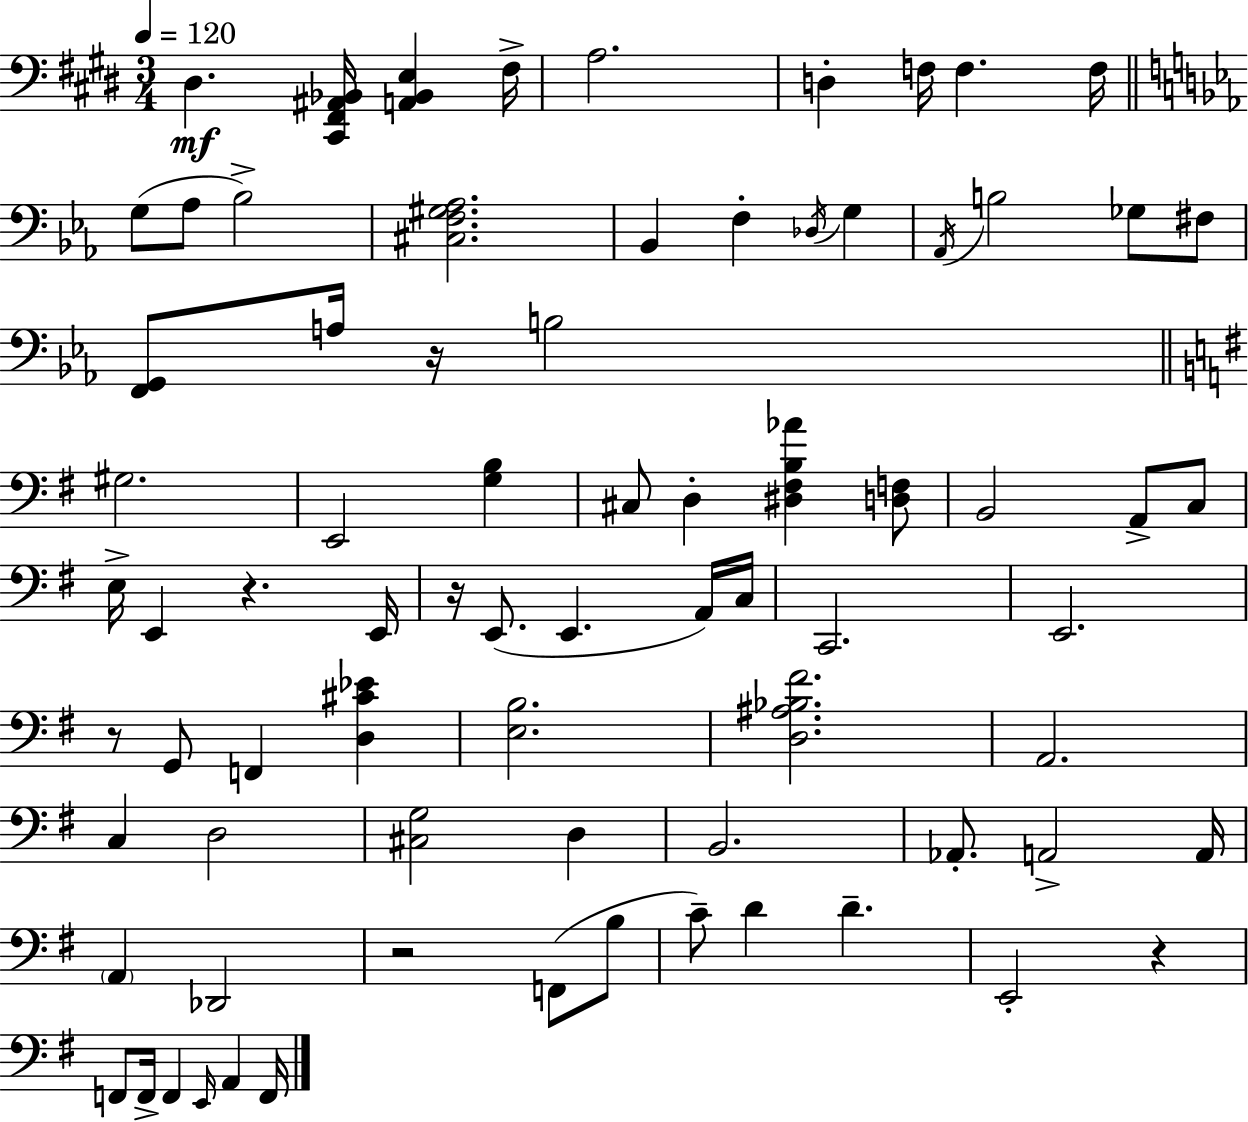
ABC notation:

X:1
T:
M:3/4
L:1/8
Q:1/4=120
K:E clef=bass
!mf!D,3 [C,,F,,^A,,_B,,]/2 [=A,,_B,,E,]2 !accent!F,/2 | A,6 | .=D,2 =F,/2 =F,3 =F,/2 ||
K:Cm clef=bass
(G, A, !accent!B,4) | [^C,F,^G,A,]6 | B,,2 .F,2 {/_D,/2} G,2 | {/A,,/2} =B,4 _G, ^F, |
[F,,G,,] =A,/2 z/2 =B,4 ||
K:G clef=bass
^G,6 | E,,4 [G,B,]2 | ^C, .D,2 [^D,F,B,_A]2 [=D,=F,] | B,,4 !accent!A,, C, |
!accent!E,/2 E,,2 z3 E,,/2 | z/2 (E,,3/2 E,,3 A,,/2) C,/2 | C,,6 | E,,6 |
z G,, =F,,2 [D,^C_E]2 | [E,B,]6 | [D,^A,_B,F]6 | A,,6 |
C,2 D,4 | [^C,G,]4 D,2 | B,,6 | ._A,,3/2 !accent!=A,,4 =A,,/2 |
A,,2 _D,,4 | z4 (=F,, B, | !tenuto!C) D2 !tenuto!D3 | .E,,4 z2 |
=F,, !accent!=F,,/2 =F,,2 {E,,/2} A,,2 =F,,/2 |]